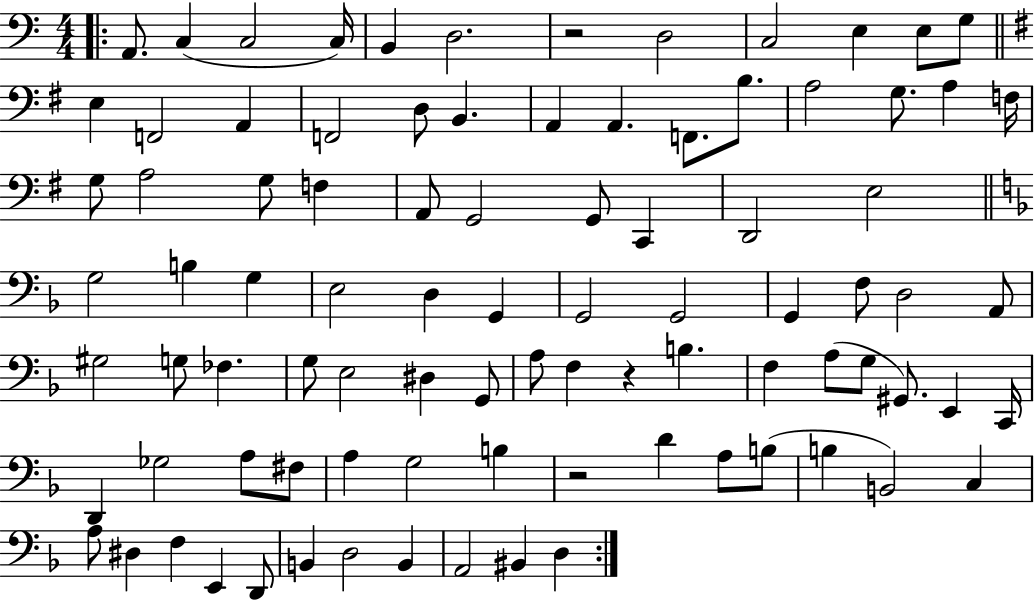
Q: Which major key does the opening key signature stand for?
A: C major